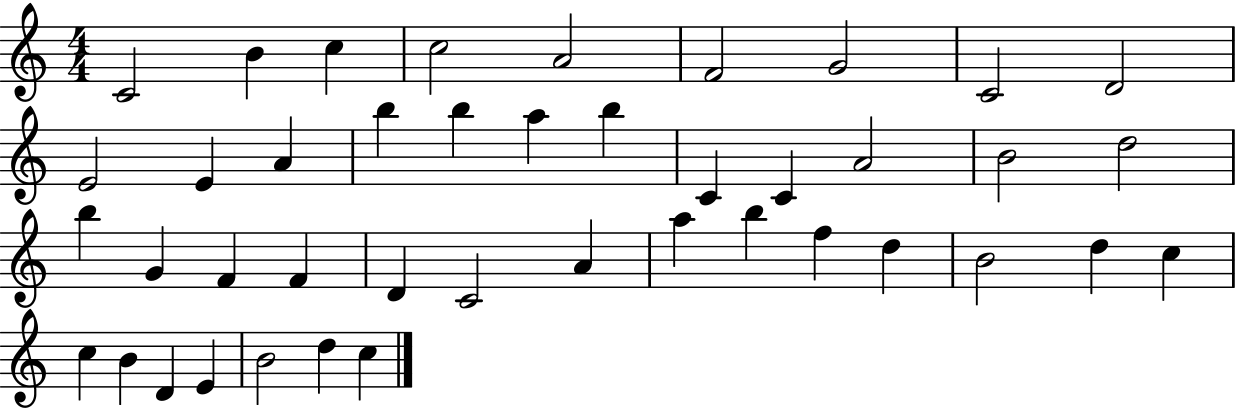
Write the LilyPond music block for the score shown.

{
  \clef treble
  \numericTimeSignature
  \time 4/4
  \key c \major
  c'2 b'4 c''4 | c''2 a'2 | f'2 g'2 | c'2 d'2 | \break e'2 e'4 a'4 | b''4 b''4 a''4 b''4 | c'4 c'4 a'2 | b'2 d''2 | \break b''4 g'4 f'4 f'4 | d'4 c'2 a'4 | a''4 b''4 f''4 d''4 | b'2 d''4 c''4 | \break c''4 b'4 d'4 e'4 | b'2 d''4 c''4 | \bar "|."
}